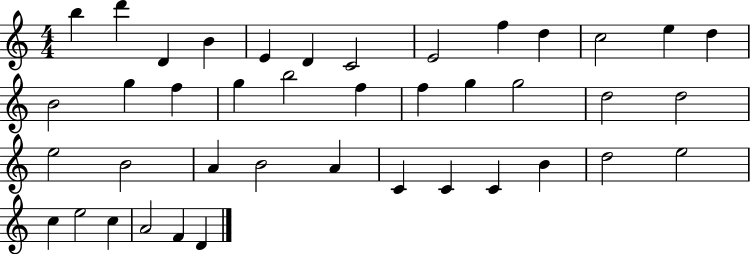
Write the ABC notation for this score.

X:1
T:
M:4/4
L:1/8
K:C
b2 d'2 D2 B2 | E2 D2 C4 | E4 f2 d2 | c4 e2 d2 |
B4 g2 f2 | g2 b4 f2 | f2 g2 g4 | d4 d4 |
e4 B4 | A2 B4 A2 | C2 C2 C2 B2 | d4 e4 |
c2 e4 c2 | A4 F2 D2 |]